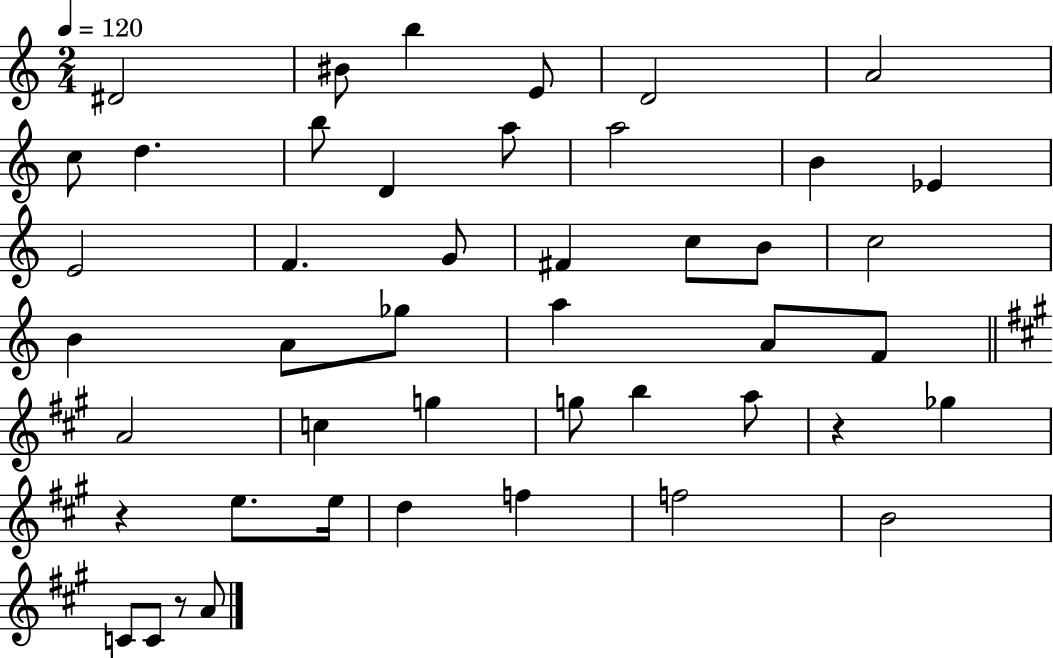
D#4/h B#4/e B5/q E4/e D4/h A4/h C5/e D5/q. B5/e D4/q A5/e A5/h B4/q Eb4/q E4/h F4/q. G4/e F#4/q C5/e B4/e C5/h B4/q A4/e Gb5/e A5/q A4/e F4/e A4/h C5/q G5/q G5/e B5/q A5/e R/q Gb5/q R/q E5/e. E5/s D5/q F5/q F5/h B4/h C4/e C4/e R/e A4/e